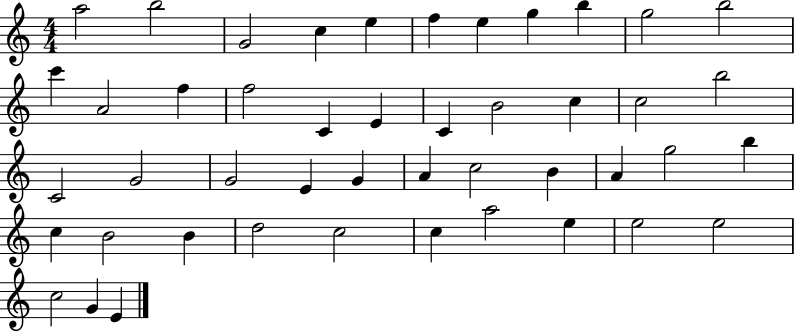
A5/h B5/h G4/h C5/q E5/q F5/q E5/q G5/q B5/q G5/h B5/h C6/q A4/h F5/q F5/h C4/q E4/q C4/q B4/h C5/q C5/h B5/h C4/h G4/h G4/h E4/q G4/q A4/q C5/h B4/q A4/q G5/h B5/q C5/q B4/h B4/q D5/h C5/h C5/q A5/h E5/q E5/h E5/h C5/h G4/q E4/q